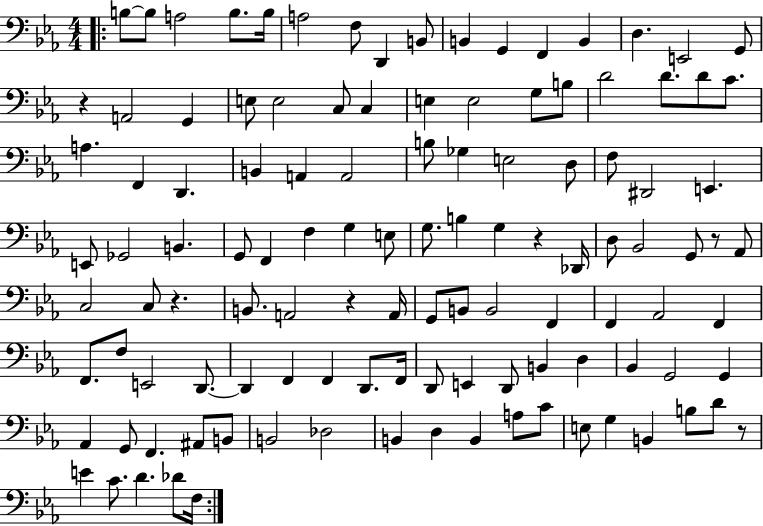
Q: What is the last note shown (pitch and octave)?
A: F3